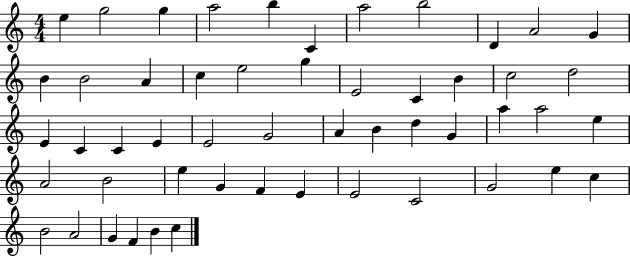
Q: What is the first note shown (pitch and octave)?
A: E5